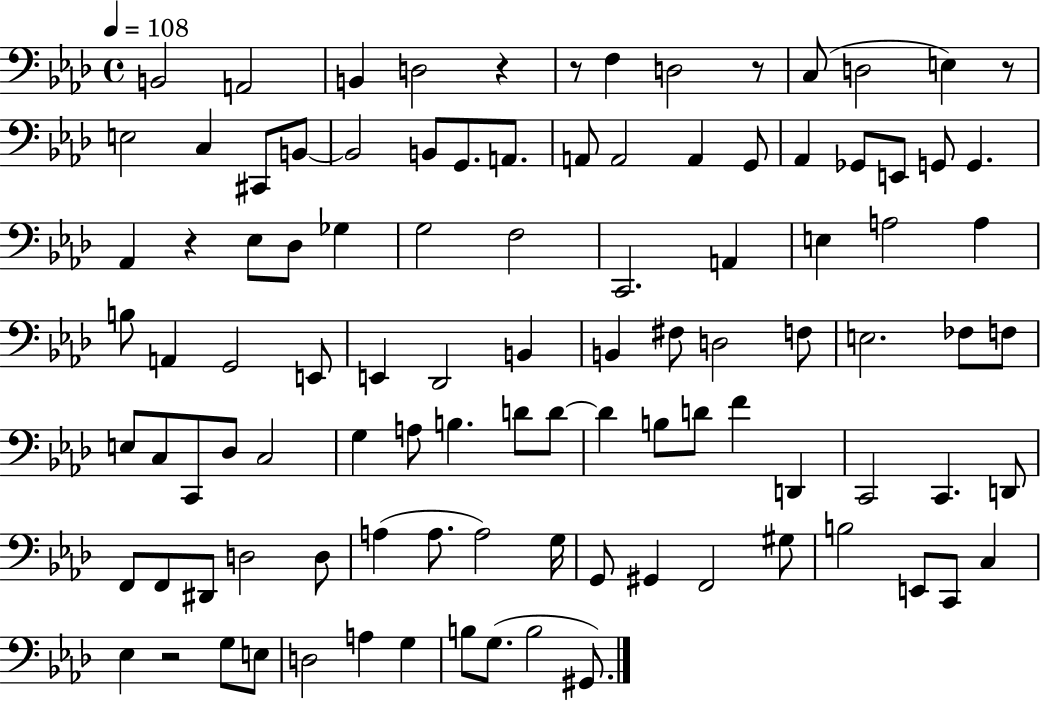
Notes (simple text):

B2/h A2/h B2/q D3/h R/q R/e F3/q D3/h R/e C3/e D3/h E3/q R/e E3/h C3/q C#2/e B2/e B2/h B2/e G2/e. A2/e. A2/e A2/h A2/q G2/e Ab2/q Gb2/e E2/e G2/e G2/q. Ab2/q R/q Eb3/e Db3/e Gb3/q G3/h F3/h C2/h. A2/q E3/q A3/h A3/q B3/e A2/q G2/h E2/e E2/q Db2/h B2/q B2/q F#3/e D3/h F3/e E3/h. Fb3/e F3/e E3/e C3/e C2/e Db3/e C3/h G3/q A3/e B3/q. D4/e D4/e D4/q B3/e D4/e F4/q D2/q C2/h C2/q. D2/e F2/e F2/e D#2/e D3/h D3/e A3/q A3/e. A3/h G3/s G2/e G#2/q F2/h G#3/e B3/h E2/e C2/e C3/q Eb3/q R/h G3/e E3/e D3/h A3/q G3/q B3/e G3/e. B3/h G#2/e.